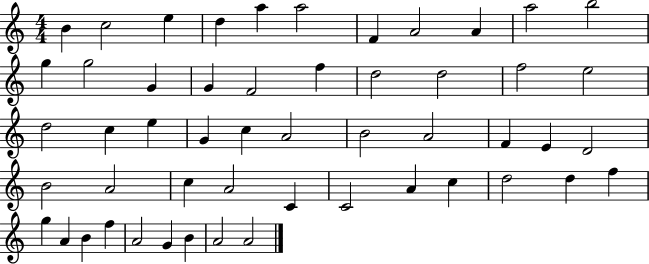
B4/q C5/h E5/q D5/q A5/q A5/h F4/q A4/h A4/q A5/h B5/h G5/q G5/h G4/q G4/q F4/h F5/q D5/h D5/h F5/h E5/h D5/h C5/q E5/q G4/q C5/q A4/h B4/h A4/h F4/q E4/q D4/h B4/h A4/h C5/q A4/h C4/q C4/h A4/q C5/q D5/h D5/q F5/q G5/q A4/q B4/q F5/q A4/h G4/q B4/q A4/h A4/h